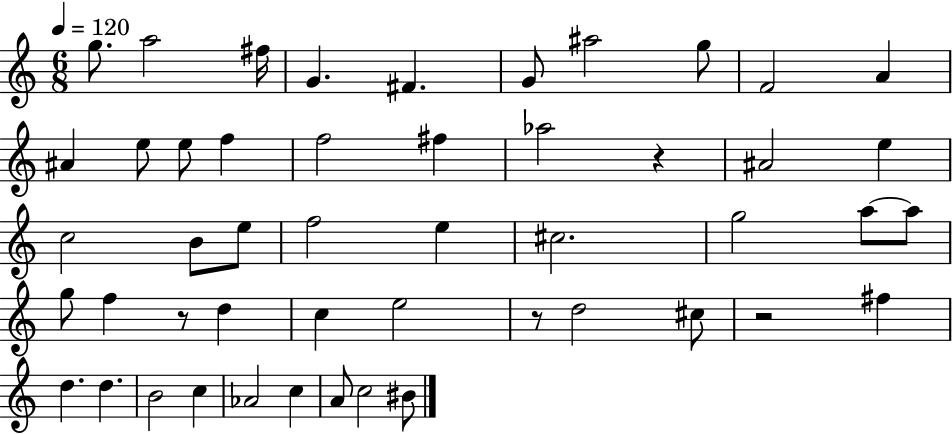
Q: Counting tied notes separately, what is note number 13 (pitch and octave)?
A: E5